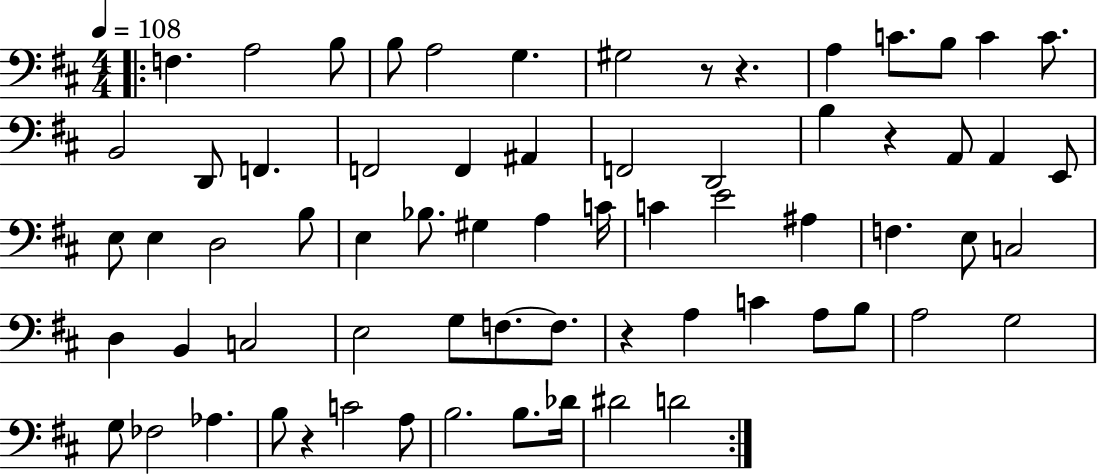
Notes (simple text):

F3/q. A3/h B3/e B3/e A3/h G3/q. G#3/h R/e R/q. A3/q C4/e. B3/e C4/q C4/e. B2/h D2/e F2/q. F2/h F2/q A#2/q F2/h D2/h B3/q R/q A2/e A2/q E2/e E3/e E3/q D3/h B3/e E3/q Bb3/e. G#3/q A3/q C4/s C4/q E4/h A#3/q F3/q. E3/e C3/h D3/q B2/q C3/h E3/h G3/e F3/e. F3/e. R/q A3/q C4/q A3/e B3/e A3/h G3/h G3/e Fb3/h Ab3/q. B3/e R/q C4/h A3/e B3/h. B3/e. Db4/s D#4/h D4/h